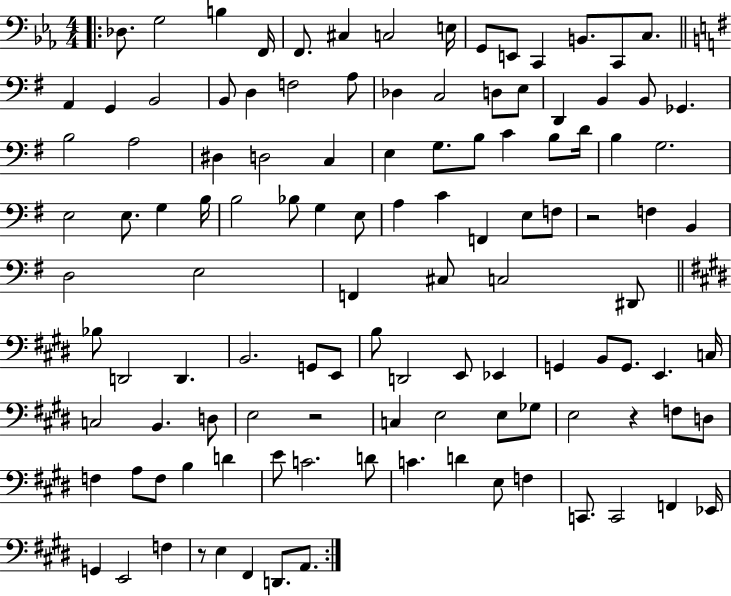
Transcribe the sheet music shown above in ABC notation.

X:1
T:
M:4/4
L:1/8
K:Eb clef=bass
|: _D,3/2 G,4 =B,2 F,,/2 | F,,3/2 ^C,2 =C,4 =E,/2 | G,, =E,, C,,2 =B,,3/2 C,, C,3/2 ||
K:G clef=bass
A,,2 G,,2 B,,4 | B,, D,2 =F,4 A, | _D,2 C,4 =D, E, | D,,2 B,,2 B,, _G,,3 |
B,4 A,4 | ^D,2 =D,4 C,2 | E,2 G,3/2 B, C2 B, D/2 | B,2 G,6 |
E,4 E,3/2 G,2 B,/2 | B,4 _B, G,2 E, | A,2 C2 =F,,2 E, =F, | z4 =F,2 B,,2 |
D,4 E,4 | =F,,2 ^C, =C,4 ^D,, ||
K:E clef=bass
_B, =D,,4 =D,,3 | B,,6 =G,, E,, | B, =D,,4 E,, _E,,2 | =G,,2 B,, =G,,3/2 E,,3 =C,/2 |
=C,4 B,,3 =D, | E,4 z4 | =C,2 E,4 E, _G, | E,4 z2 =F, =D, |
=F,2 A, =F, B,2 =D2 | E =C6 =D | =C3 =D2 E, =F,2 | =C,,3/2 =C,,4 =F,,2 _E,,/2 |
=G,,2 E,,4 =F,2 | z E,2 F,,2 =D,,3/2 A,,3/2 :|